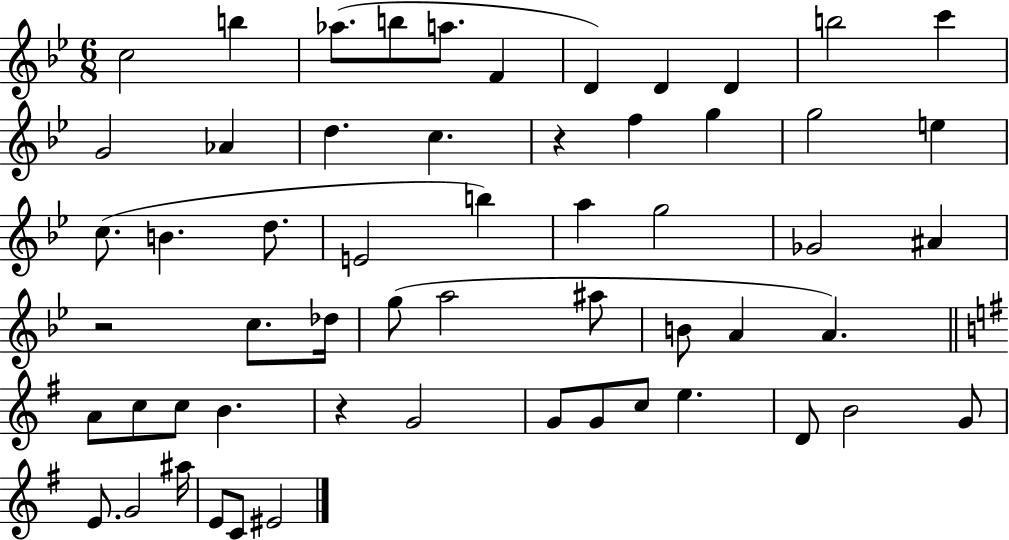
{
  \clef treble
  \numericTimeSignature
  \time 6/8
  \key bes \major
  c''2 b''4 | aes''8.( b''8 a''8. f'4 | d'4) d'4 d'4 | b''2 c'''4 | \break g'2 aes'4 | d''4. c''4. | r4 f''4 g''4 | g''2 e''4 | \break c''8.( b'4. d''8. | e'2 b''4) | a''4 g''2 | ges'2 ais'4 | \break r2 c''8. des''16 | g''8( a''2 ais''8 | b'8 a'4 a'4.) | \bar "||" \break \key g \major a'8 c''8 c''8 b'4. | r4 g'2 | g'8 g'8 c''8 e''4. | d'8 b'2 g'8 | \break e'8. g'2 ais''16 | e'8 c'8 eis'2 | \bar "|."
}